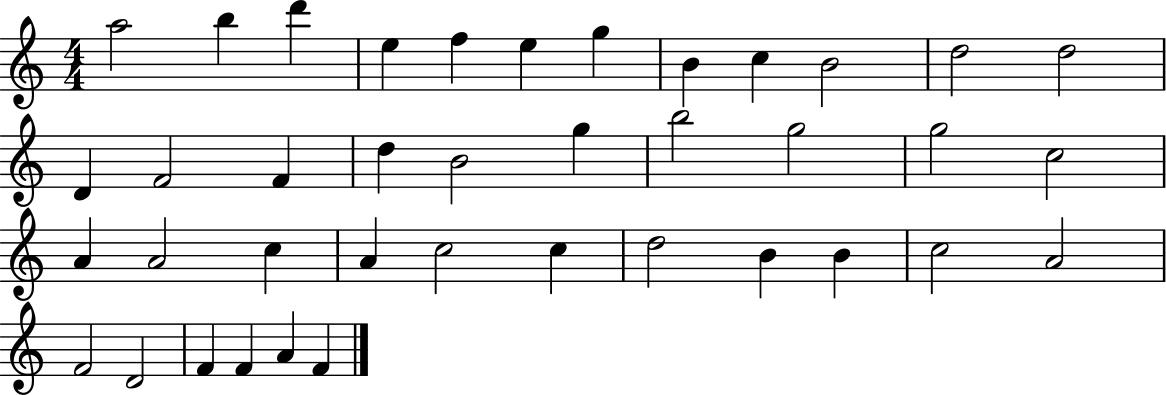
A5/h B5/q D6/q E5/q F5/q E5/q G5/q B4/q C5/q B4/h D5/h D5/h D4/q F4/h F4/q D5/q B4/h G5/q B5/h G5/h G5/h C5/h A4/q A4/h C5/q A4/q C5/h C5/q D5/h B4/q B4/q C5/h A4/h F4/h D4/h F4/q F4/q A4/q F4/q